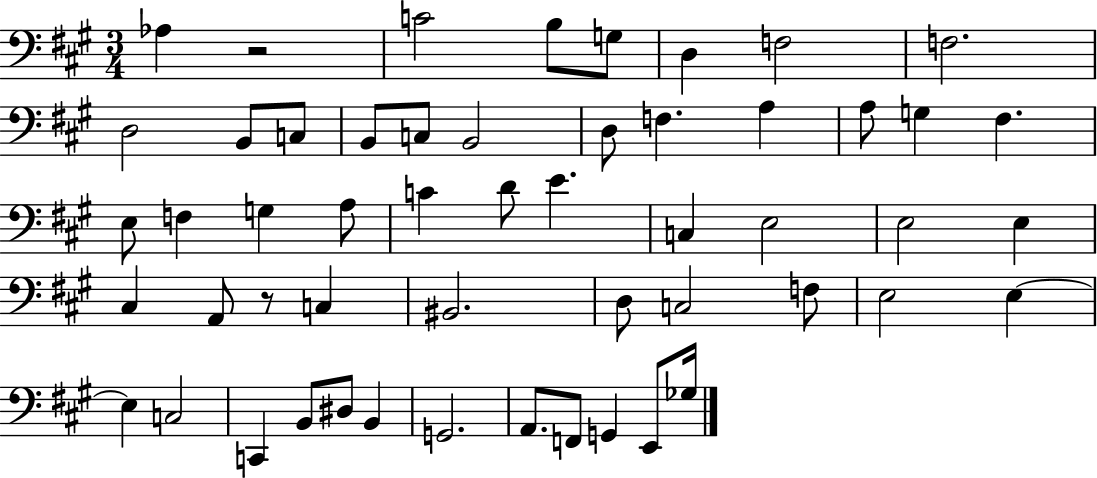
Ab3/q R/h C4/h B3/e G3/e D3/q F3/h F3/h. D3/h B2/e C3/e B2/e C3/e B2/h D3/e F3/q. A3/q A3/e G3/q F#3/q. E3/e F3/q G3/q A3/e C4/q D4/e E4/q. C3/q E3/h E3/h E3/q C#3/q A2/e R/e C3/q B#2/h. D3/e C3/h F3/e E3/h E3/q E3/q C3/h C2/q B2/e D#3/e B2/q G2/h. A2/e. F2/e G2/q E2/e Gb3/s